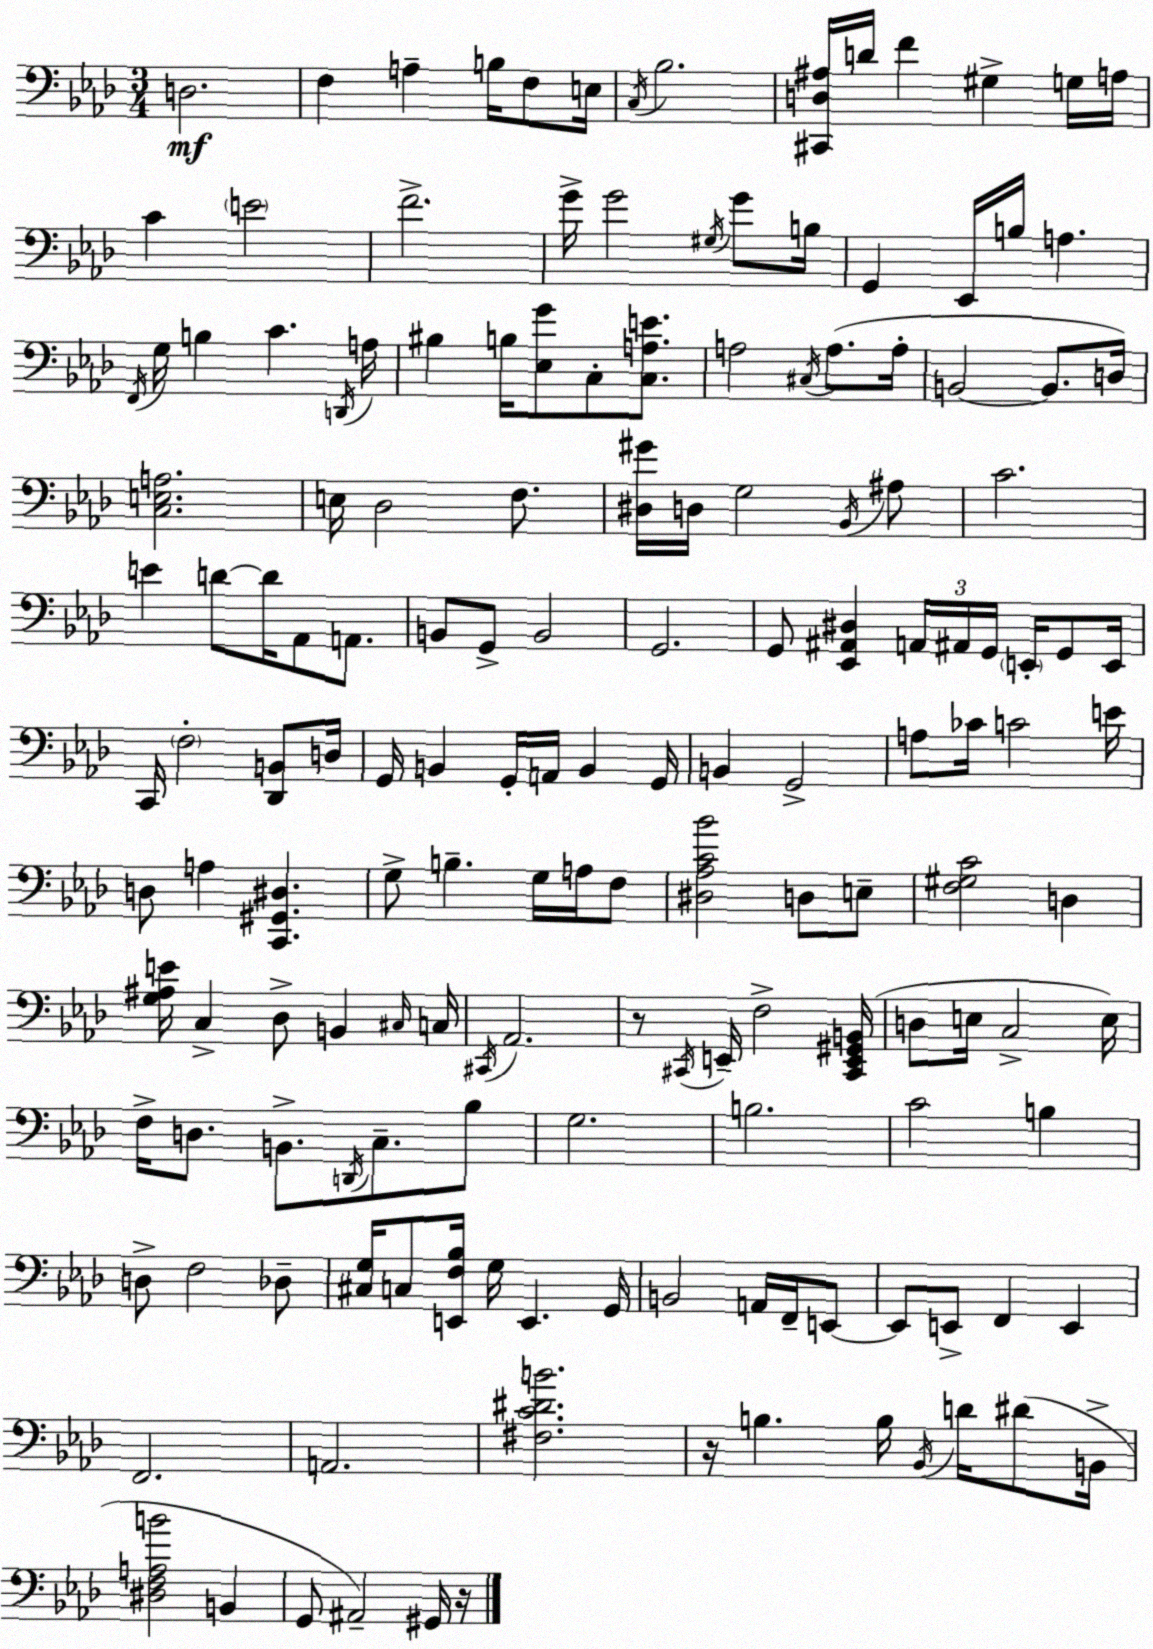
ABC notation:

X:1
T:
M:3/4
L:1/8
K:Ab clef=bass
!mf!=D,6 | F,2 !tenuto!=A,2 =B,/2 F, =E,/2 | {/C,/2} B,6 | [^C,,=D,^A,]/2 =D/2 F2 !accent!^G,2 =G,/2 =A,/2 |
C2 =E4 | !accent!F6 | !accent!G/2 G4 {/^G,/2} =G =B,/2 | G,,2 E,,/2 =B,/2 =A,3 |
{/F,,/2} G,/2 =B,2 C3 {/=D,,/2} =A,/2 | ^B,2 =B,/2 [E,G] .C, [C,=A,=E]3/2 | =A,4 {/^C,/2} (=A,3/2 .=A,/2 | =B,,4- =B,,3/2 =D,/2) |
[C,=E,=A,]6 | =E,/2 D,4 F,3/2 | [^D,^G]/2 =D,/2 =G,4 {/B,,/2} ^A, | C6 |
=E2 =D- =D/2 A,, =A,,3/2 | =B,, !accent!G,, =B,,4 | G,,6 | G,, [E,,^A,,^D,]2 (3=A,,/2 ^A,,/2 G,,/2 .=E,,/2 G,, =E,,/2 |
C,,/2 .F,4 [D,,=B,,] =D,/2 | G,,/2 =B,,2 .G,,/2 =A,,/2 =B,,2 G,,/2 | =B,,2 !accent!G,,4 | =A, _C/2 =C4 =E/2 |
=D, =A,2 [C,,^G,,^D,]3 | !accent!G, !tenuto!=B,3 G,/2 =A,/2 F, | [^D,A,CB]4 =D, !tenuto!=E, | [F,^G,C]4 =D,2 |
[G,^A,=E]/2 !accent!C,2 !accent!D, =B,,2 {^C,/2} =C,/2 | {/^C,,/2} A,,6 | z {/^C,,/2} !tenuto!=E,,/2 !accent!F,4 ([^C,,=E,,^G,,=B,,]/2 | =D, =E,/2 !accent!C,4 =E,/2) |
!accent!F,/2 =D,3/2 !accent!=B,,3/2 {/=D,,/2} !tenuto!C,3/2 _B, | G,6 | =B,6 | C4 =B,2 |
!accent!=D, F,4 !tenuto!_D, | [^C,G,]/2 =C, [=E,,F,B,]/2 G,/2 =E,,3 G,,/2 | =B,,4 =A,,/2 !tenuto!F,,/2 =E,,- | =E,, !accent!=E,, F,,2 =E,,2 |
F,,6 | =A,,6 | [^F,C^D=B]6 | z/2 =B,3 =B,/2 {/_B,,/2} =D/2 (^D !accent!=B,,/2 |
[^D,F,=A,=B]4 =B,,2 | G,, !tenuto!^A,,4) ^G,,/2 z/2 |]